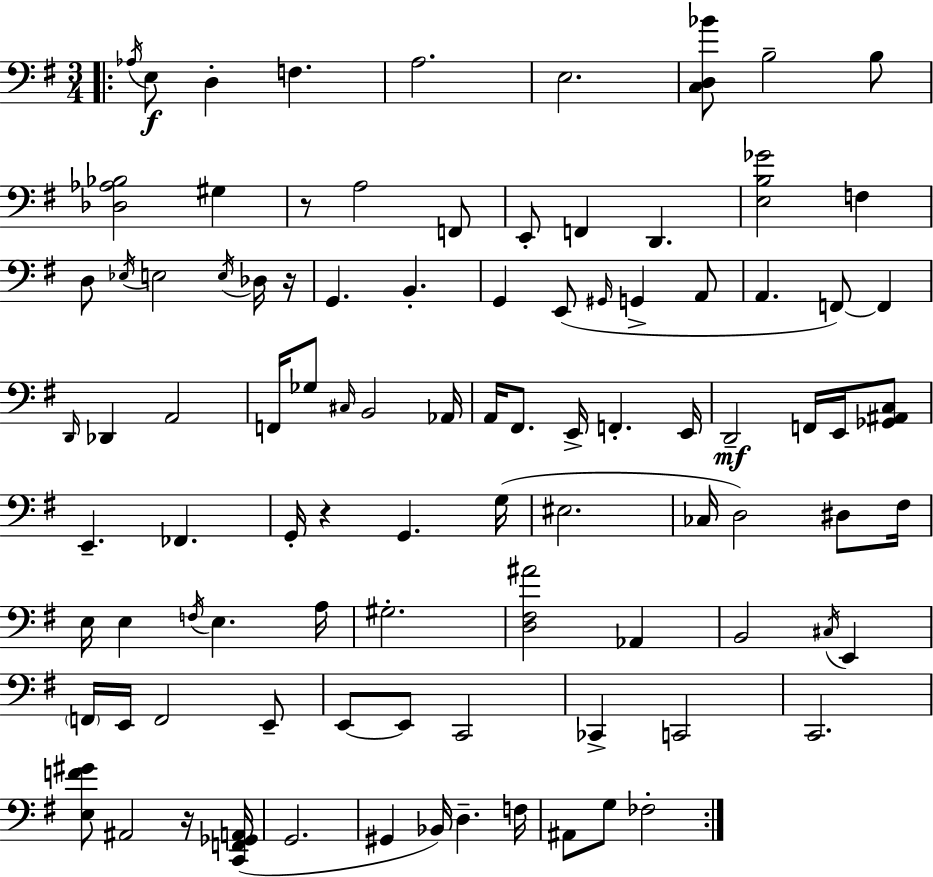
X:1
T:
M:3/4
L:1/8
K:Em clef=bass
|: {/_A,/2} !f!E, .D,2 =F,3 | A,6 | E,6 | [C,D,_B] !tenuto!=B,4 =B, |
[_D,_A,_B,]4 ^G,2 | z A,4 =F,, | .E,, =F,,2 D,,3 | [E,B,_G]4 =F,2 |
D, {/_E,/2} =E,4 {/=E,/2} _D,/2 z/2 | G,,3 .B,,3 | G,,2 (E,, {^G,,/2} !accent!=G,,2 A,, | A,,3 =F,,-) =F,,2 |
{D,,/2} _D,,2 A,,4 | =F,,/2 _G, {^C,/2} B,,4 _A,,/2 | A,,/2 F,,3/2 !accent!E,,/2 .=F,,3 E,,/2 | !mf!!tenuto!D,,4 =F,,/2 E,,/2 [_G,,^A,,C,] |
!tenuto!E,,3 _F,,3 | .G,,/2 z2 G,,3 (G,/2 | ^E,6 | _C,/2 D,4) ^D, F,/2 |
E,/2 E,2 {/=F,/2} E,3 A,/2 | .^G,6 | [D,F,^A]4 _A,,2 | B,,4 {/^C,/2} E,,2 |
=F,,/2 E,,/2 =F,,4 !tenuto!E,, | E,,- E,, C,,4 | !accent!_C,,2 =C,,4 | C,,6 |
[E,=F^G] ^A,,4 z/2 ([C,,=F,,_G,,=A,,]/2 | G,,6 | ^G,,2 _B,,/2) !tenuto!D,3 =F,/2 | ^A,, G, ._F,4 :|